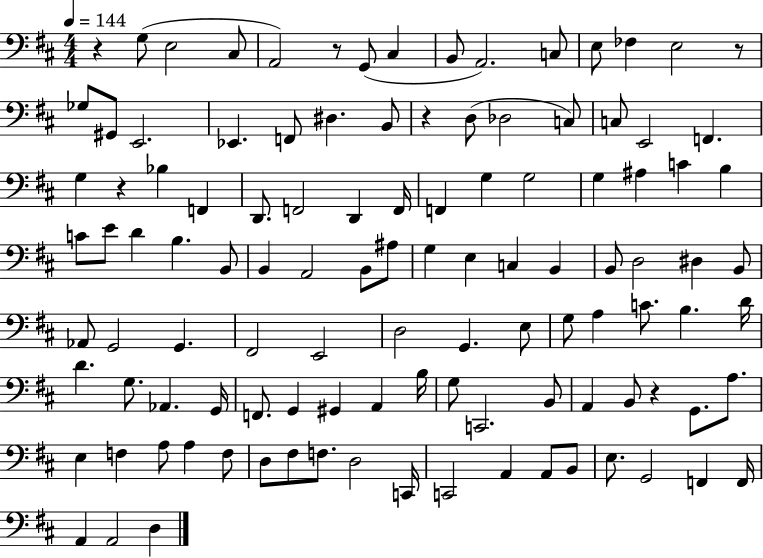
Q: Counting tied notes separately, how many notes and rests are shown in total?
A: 112